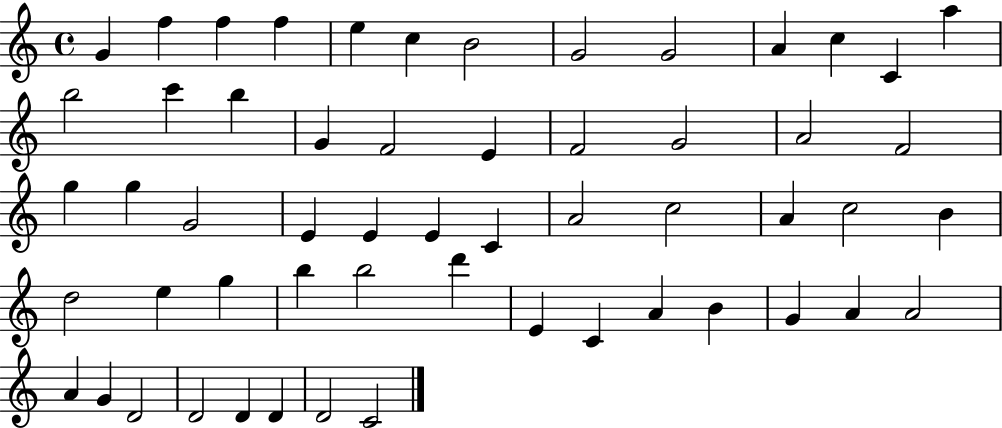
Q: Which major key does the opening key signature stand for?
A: C major